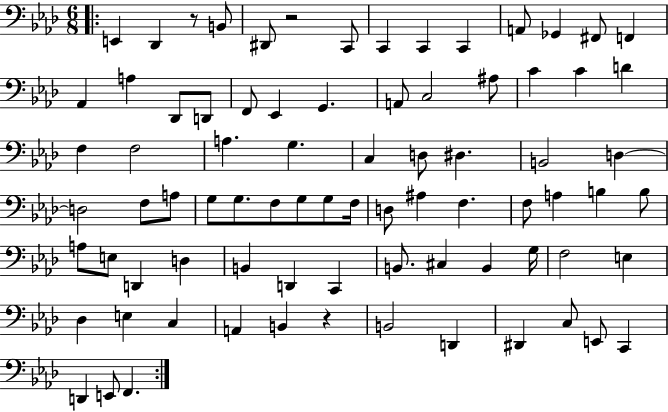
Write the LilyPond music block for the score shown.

{
  \clef bass
  \numericTimeSignature
  \time 6/8
  \key aes \major
  \repeat volta 2 { \bar ".|:" e,4 des,4 r8 b,8 | dis,8 r2 c,8 | c,4 c,4 c,4 | a,8 ges,4 fis,8 f,4 | \break aes,4 a4 des,8 d,8 | f,8 ees,4 g,4. | a,8 c2 ais8 | c'4 c'4 d'4 | \break f4 f2 | a4. g4. | c4 d8 dis4. | b,2 d4~ | \break d2 f8 a8 | g8 g8. f8 g8 g8 f16 | d8 ais4 f4. | f8 a4 b4 b8 | \break a8 e8 d,4 d4 | b,4 d,4 c,4 | b,8. cis4 b,4 g16 | f2 e4 | \break des4 e4 c4 | a,4 b,4 r4 | b,2 d,4 | dis,4 c8 e,8 c,4 | \break d,4 e,8 f,4. | }
}